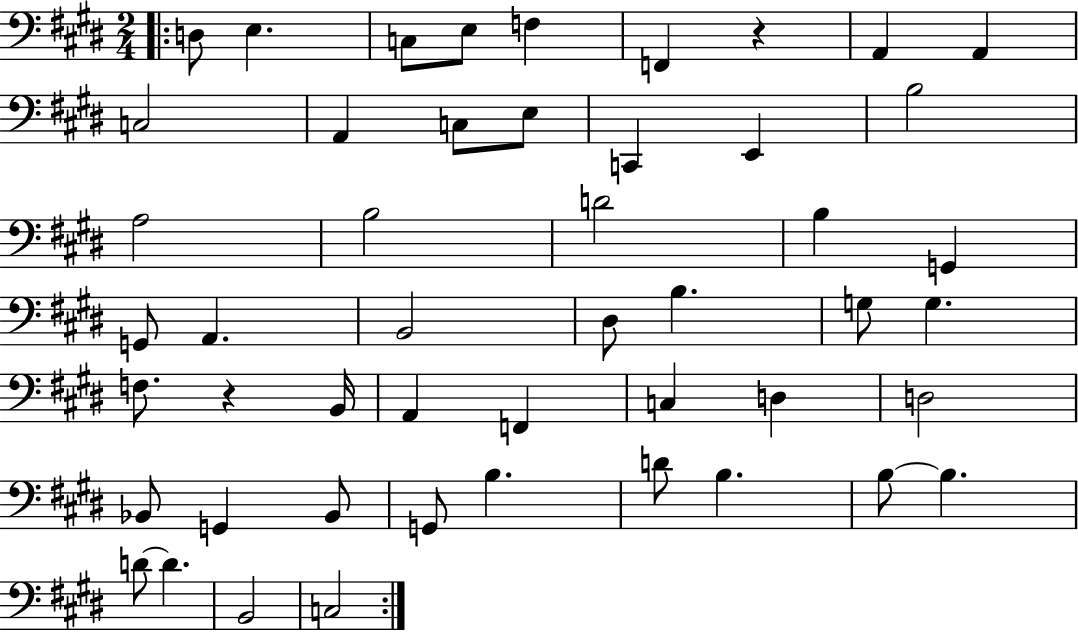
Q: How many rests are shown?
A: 2